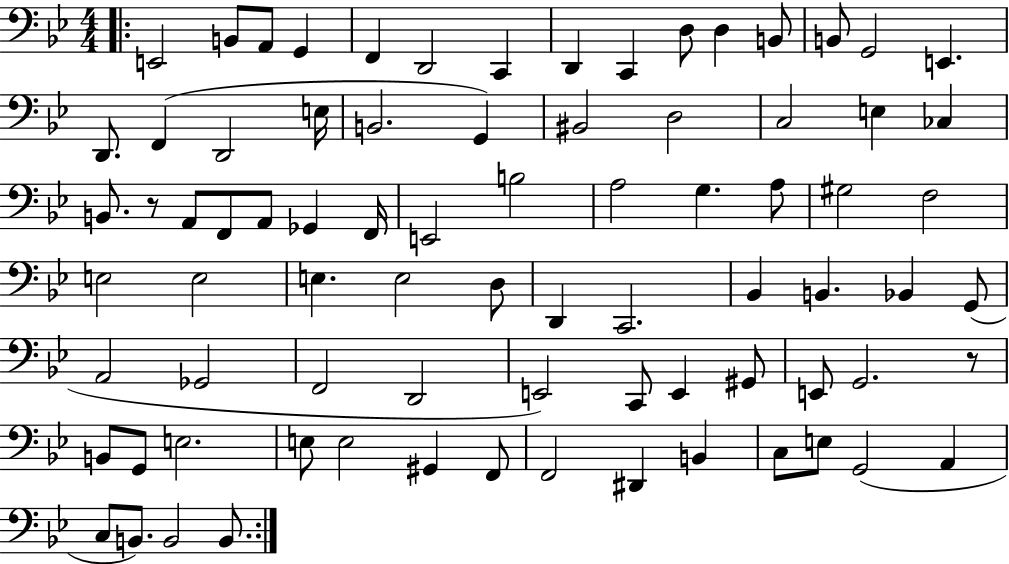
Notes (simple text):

E2/h B2/e A2/e G2/q F2/q D2/h C2/q D2/q C2/q D3/e D3/q B2/e B2/e G2/h E2/q. D2/e. F2/q D2/h E3/s B2/h. G2/q B#2/h D3/h C3/h E3/q Cb3/q B2/e. R/e A2/e F2/e A2/e Gb2/q F2/s E2/h B3/h A3/h G3/q. A3/e G#3/h F3/h E3/h E3/h E3/q. E3/h D3/e D2/q C2/h. Bb2/q B2/q. Bb2/q G2/e A2/h Gb2/h F2/h D2/h E2/h C2/e E2/q G#2/e E2/e G2/h. R/e B2/e G2/e E3/h. E3/e E3/h G#2/q F2/e F2/h D#2/q B2/q C3/e E3/e G2/h A2/q C3/e B2/e. B2/h B2/e.